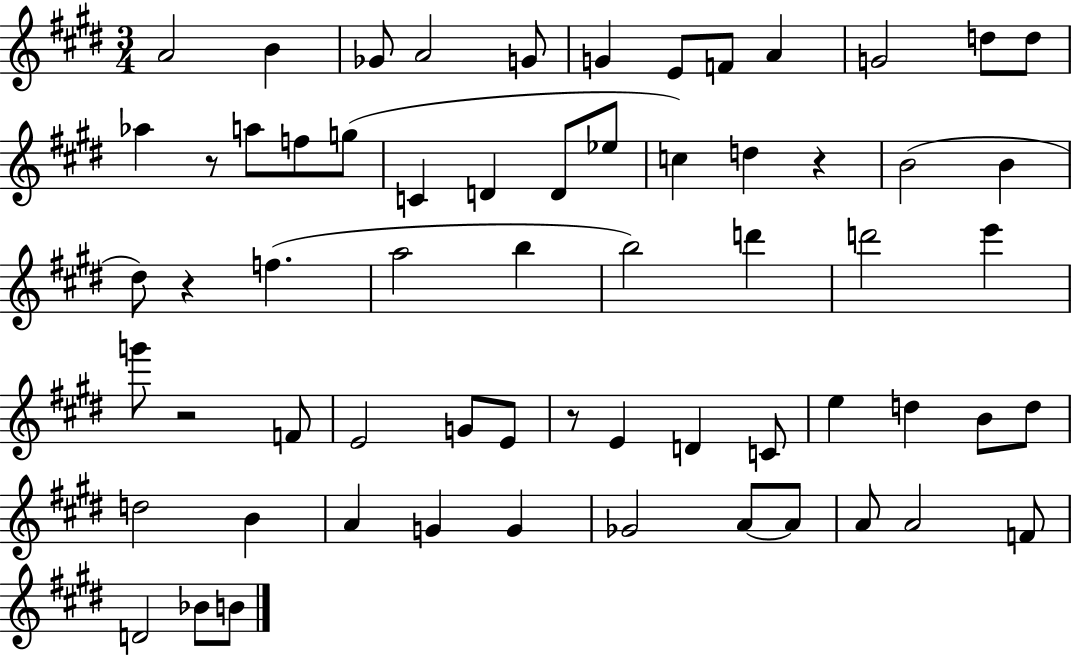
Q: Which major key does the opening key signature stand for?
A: E major